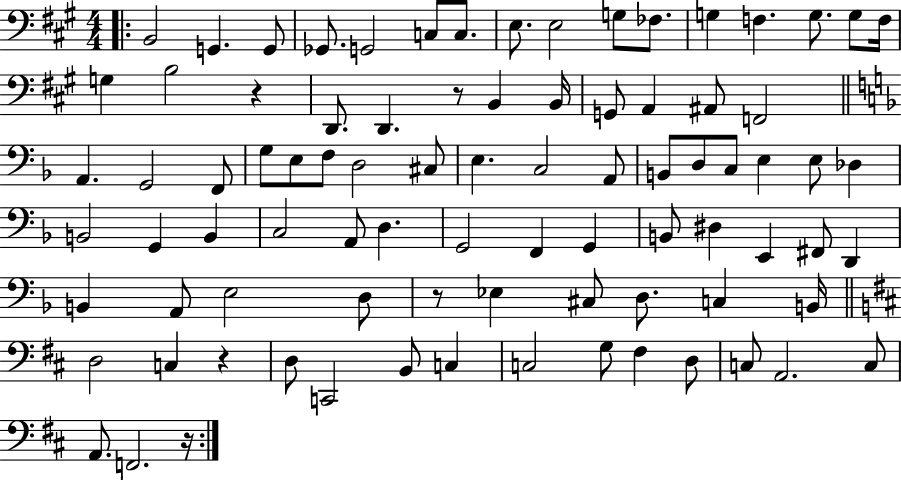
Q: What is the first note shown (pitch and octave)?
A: B2